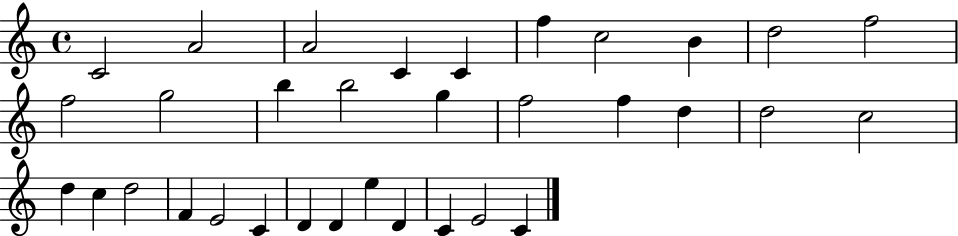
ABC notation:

X:1
T:
M:C
L:1/8
K:C
C4 A4 | A4 C2 C2 | f2 c4 B2 | d4 f4 |
f4 g4 | b2 b4 g2 | f4 f2 d2 | d4 c4 |
d2 c2 d4 | F2 E4 C2 | D2 D2 e2 D2 | C2 E4 C2 |]